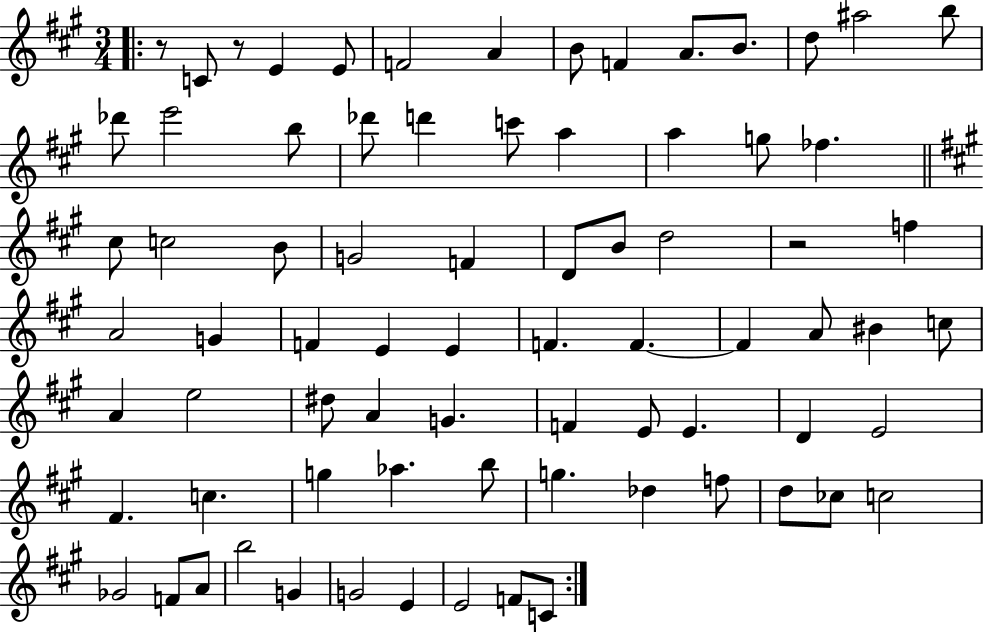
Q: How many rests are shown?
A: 3